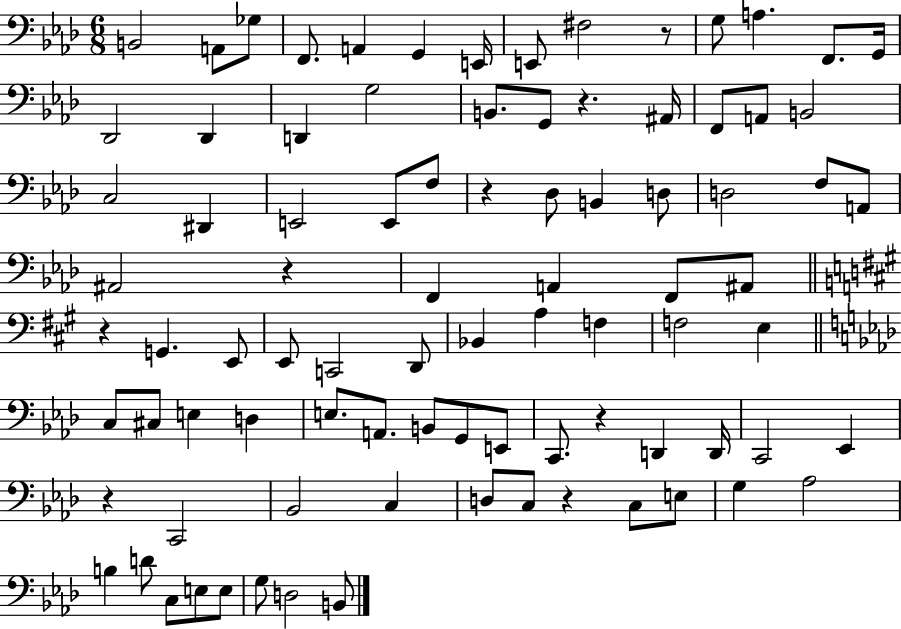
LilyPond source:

{
  \clef bass
  \numericTimeSignature
  \time 6/8
  \key aes \major
  b,2 a,8 ges8 | f,8. a,4 g,4 e,16 | e,8 fis2 r8 | g8 a4. f,8. g,16 | \break des,2 des,4 | d,4 g2 | b,8. g,8 r4. ais,16 | f,8 a,8 b,2 | \break c2 dis,4 | e,2 e,8 f8 | r4 des8 b,4 d8 | d2 f8 a,8 | \break ais,2 r4 | f,4 a,4 f,8 ais,8 | \bar "||" \break \key a \major r4 g,4. e,8 | e,8 c,2 d,8 | bes,4 a4 f4 | f2 e4 | \break \bar "||" \break \key aes \major c8 cis8 e4 d4 | e8. a,8. b,8 g,8 e,8 | c,8. r4 d,4 d,16 | c,2 ees,4 | \break r4 c,2 | bes,2 c4 | d8 c8 r4 c8 e8 | g4 aes2 | \break b4 d'8 c8 e8 e8 | g8 d2 b,8 | \bar "|."
}